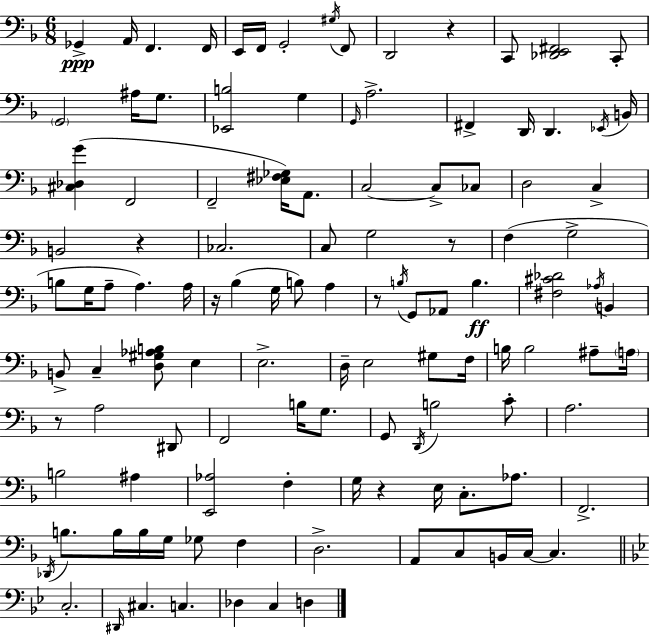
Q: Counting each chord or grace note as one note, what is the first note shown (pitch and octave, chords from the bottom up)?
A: Gb2